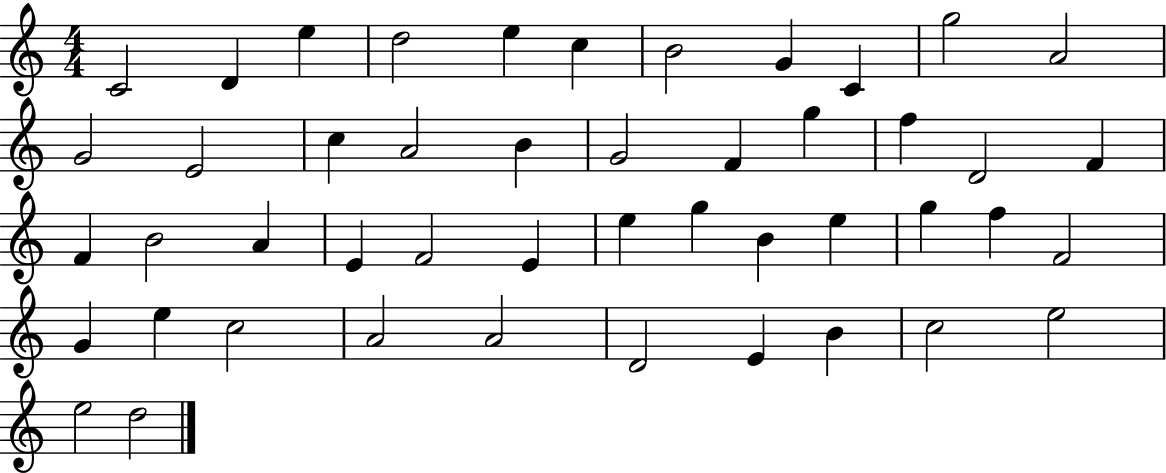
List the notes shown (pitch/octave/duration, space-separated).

C4/h D4/q E5/q D5/h E5/q C5/q B4/h G4/q C4/q G5/h A4/h G4/h E4/h C5/q A4/h B4/q G4/h F4/q G5/q F5/q D4/h F4/q F4/q B4/h A4/q E4/q F4/h E4/q E5/q G5/q B4/q E5/q G5/q F5/q F4/h G4/q E5/q C5/h A4/h A4/h D4/h E4/q B4/q C5/h E5/h E5/h D5/h